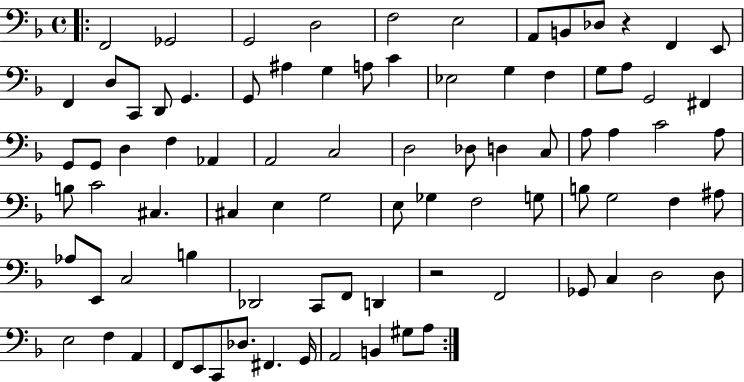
F2/h Gb2/h G2/h D3/h F3/h E3/h A2/e B2/e Db3/e R/q F2/q E2/e F2/q D3/e C2/e D2/e G2/q. G2/e A#3/q G3/q A3/e C4/q Eb3/h G3/q F3/q G3/e A3/e G2/h F#2/q G2/e G2/e D3/q F3/q Ab2/q A2/h C3/h D3/h Db3/e D3/q C3/e A3/e A3/q C4/h A3/e B3/e C4/h C#3/q. C#3/q E3/q G3/h E3/e Gb3/q F3/h G3/e B3/e G3/h F3/q A#3/e Ab3/e E2/e C3/h B3/q Db2/h C2/e F2/e D2/q R/h F2/h Gb2/e C3/q D3/h D3/e E3/h F3/q A2/q F2/e E2/e C2/e Db3/e. F#2/q. G2/s A2/h B2/q G#3/e A3/e